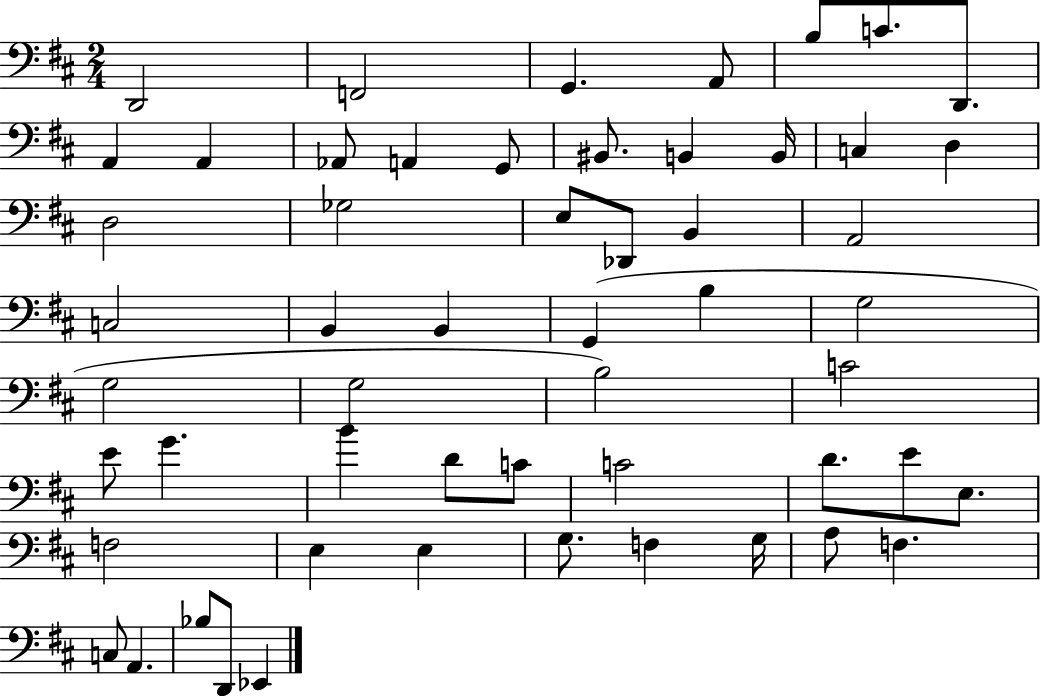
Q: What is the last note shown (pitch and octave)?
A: Eb2